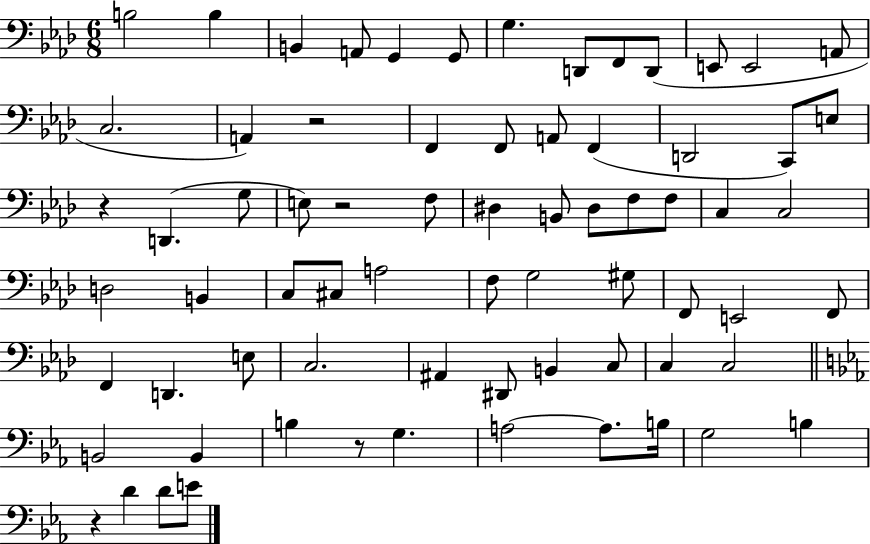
B3/h B3/q B2/q A2/e G2/q G2/e G3/q. D2/e F2/e D2/e E2/e E2/h A2/e C3/h. A2/q R/h F2/q F2/e A2/e F2/q D2/h C2/e E3/e R/q D2/q. G3/e E3/e R/h F3/e D#3/q B2/e D#3/e F3/e F3/e C3/q C3/h D3/h B2/q C3/e C#3/e A3/h F3/e G3/h G#3/e F2/e E2/h F2/e F2/q D2/q. E3/e C3/h. A#2/q D#2/e B2/q C3/e C3/q C3/h B2/h B2/q B3/q R/e G3/q. A3/h A3/e. B3/s G3/h B3/q R/q D4/q D4/e E4/e